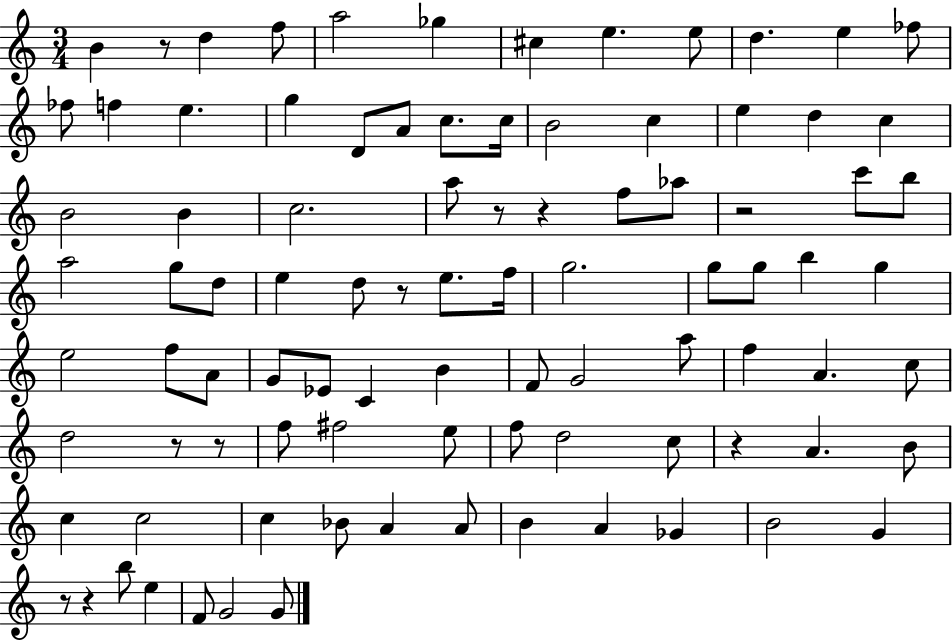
B4/q R/e D5/q F5/e A5/h Gb5/q C#5/q E5/q. E5/e D5/q. E5/q Fb5/e Fb5/e F5/q E5/q. G5/q D4/e A4/e C5/e. C5/s B4/h C5/q E5/q D5/q C5/q B4/h B4/q C5/h. A5/e R/e R/q F5/e Ab5/e R/h C6/e B5/e A5/h G5/e D5/e E5/q D5/e R/e E5/e. F5/s G5/h. G5/e G5/e B5/q G5/q E5/h F5/e A4/e G4/e Eb4/e C4/q B4/q F4/e G4/h A5/e F5/q A4/q. C5/e D5/h R/e R/e F5/e F#5/h E5/e F5/e D5/h C5/e R/q A4/q. B4/e C5/q C5/h C5/q Bb4/e A4/q A4/e B4/q A4/q Gb4/q B4/h G4/q R/e R/q B5/e E5/q F4/e G4/h G4/e